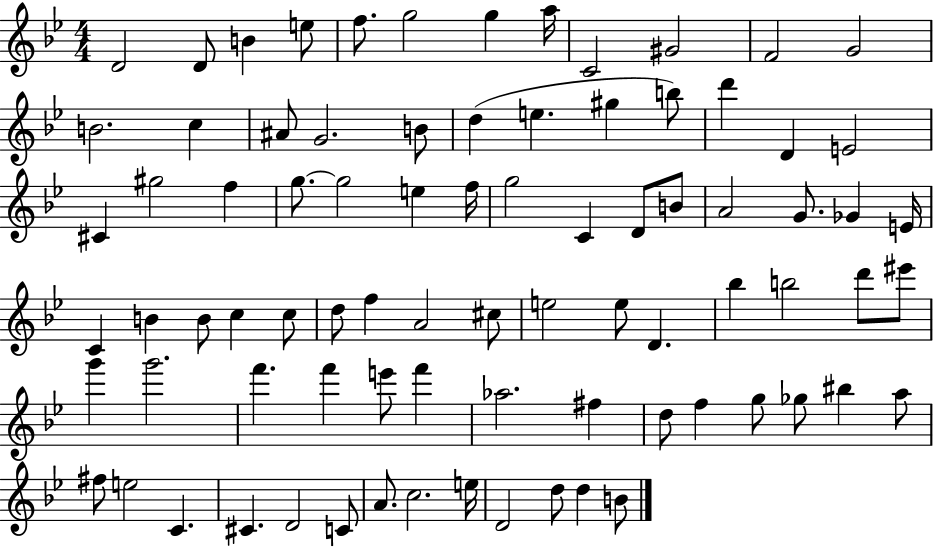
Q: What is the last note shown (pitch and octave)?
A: B4